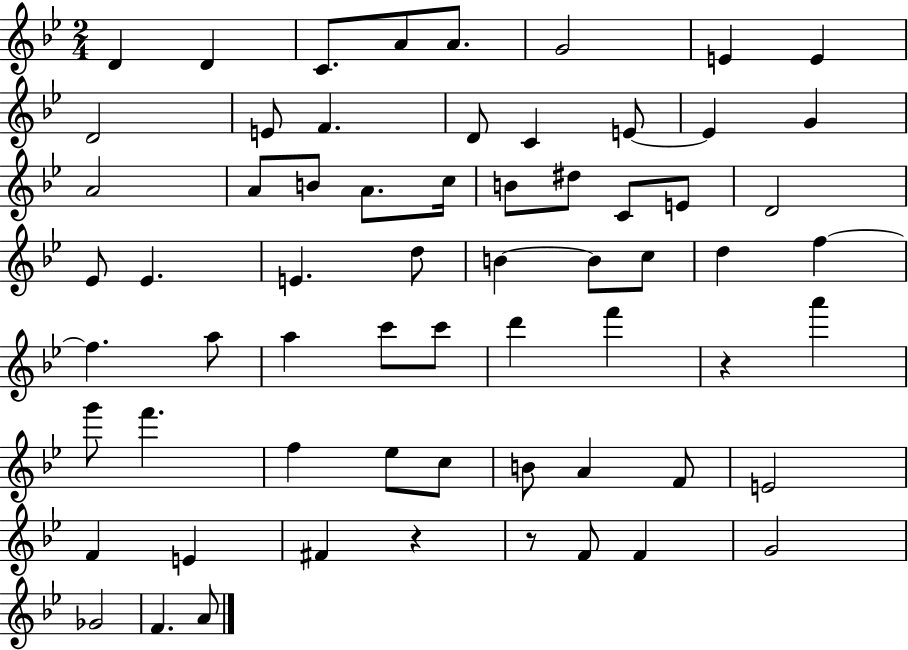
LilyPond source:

{
  \clef treble
  \numericTimeSignature
  \time 2/4
  \key bes \major
  d'4 d'4 | c'8. a'8 a'8. | g'2 | e'4 e'4 | \break d'2 | e'8 f'4. | d'8 c'4 e'8~ | e'4 g'4 | \break a'2 | a'8 b'8 a'8. c''16 | b'8 dis''8 c'8 e'8 | d'2 | \break ees'8 ees'4. | e'4. d''8 | b'4~ b'8 c''8 | d''4 f''4~ | \break f''4. a''8 | a''4 c'''8 c'''8 | d'''4 f'''4 | r4 a'''4 | \break g'''8 f'''4. | f''4 ees''8 c''8 | b'8 a'4 f'8 | e'2 | \break f'4 e'4 | fis'4 r4 | r8 f'8 f'4 | g'2 | \break ges'2 | f'4. a'8 | \bar "|."
}